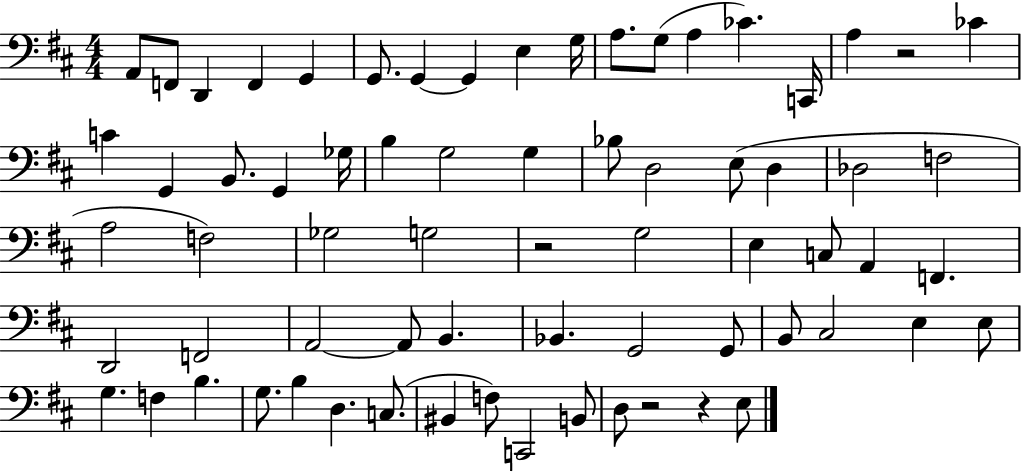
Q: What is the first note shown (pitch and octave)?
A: A2